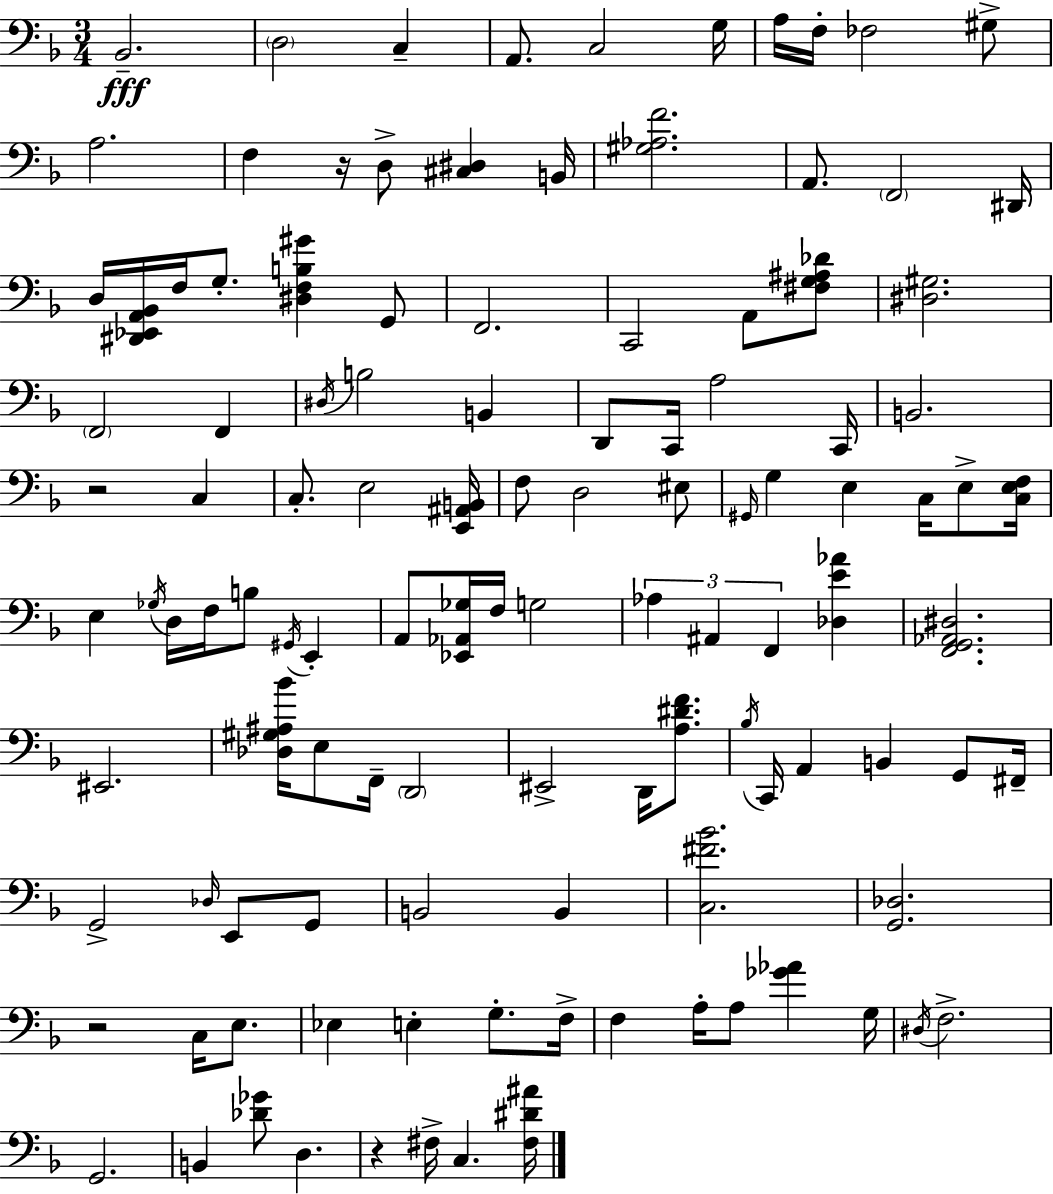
{
  \clef bass
  \numericTimeSignature
  \time 3/4
  \key d \minor
  bes,2.--\fff | \parenthesize d2 c4-- | a,8. c2 g16 | a16 f16-. fes2 gis8-> | \break a2. | f4 r16 d8-> <cis dis>4 b,16 | <gis aes f'>2. | a,8. \parenthesize f,2 dis,16 | \break d16 <dis, ees, a, bes,>16 f16 g8.-. <dis f b gis'>4 g,8 | f,2. | c,2 a,8 <fis g ais des'>8 | <dis gis>2. | \break \parenthesize f,2 f,4 | \acciaccatura { dis16 } b2 b,4 | d,8 c,16 a2 c,16 | b,2. | \break r2 c4 | c8.-. e2 <e, ais, b,>16 | f8 d2 eis8 | \grace { gis,16 } g4 e4 c16 e8-> <c e f>16 | \break e4 \acciaccatura { ges16 } d16 f16 b8 \acciaccatura { gis,16 } e,4-. | a,8 <ees, aes, ges>16 f16 g2 | \tuplet 3/2 { aes4 ais,4 f,4 } <des e' aes'>4 | <f, g, aes, dis>2. | \break eis,2. | <des gis ais bes'>16 e8 f,16-- \parenthesize d,2 | eis,2-> d,16 <a dis' f'>8. | \acciaccatura { bes16 } c,16 a,4 b,4 g,8 fis,16-- | \break g,2-> \grace { des16 } e,8 g,8 | b,2 b,4 | <c fis' bes'>2. | <g, des>2. | \break r2 c16 e8. | ees4 e4-. g8.-. f16-> | f4 a16-. a8 <ges' aes'>4 g16 | \acciaccatura { dis16 } f2.-> | \break g,2. | b,4 <des' ges'>8 d4. | r4 fis16-> c4. <fis dis' ais'>16 | \bar "|."
}